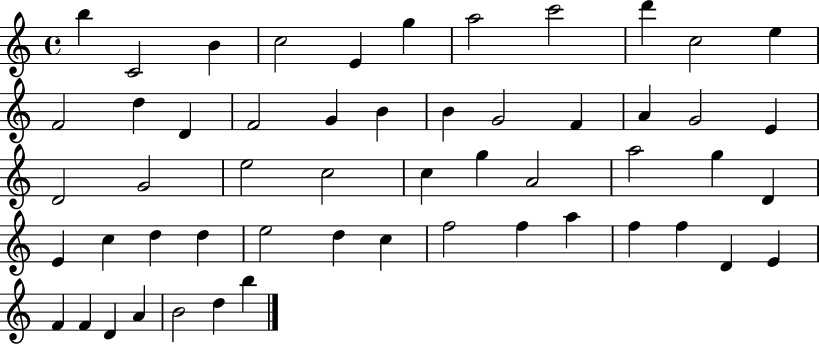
{
  \clef treble
  \time 4/4
  \defaultTimeSignature
  \key c \major
  b''4 c'2 b'4 | c''2 e'4 g''4 | a''2 c'''2 | d'''4 c''2 e''4 | \break f'2 d''4 d'4 | f'2 g'4 b'4 | b'4 g'2 f'4 | a'4 g'2 e'4 | \break d'2 g'2 | e''2 c''2 | c''4 g''4 a'2 | a''2 g''4 d'4 | \break e'4 c''4 d''4 d''4 | e''2 d''4 c''4 | f''2 f''4 a''4 | f''4 f''4 d'4 e'4 | \break f'4 f'4 d'4 a'4 | b'2 d''4 b''4 | \bar "|."
}